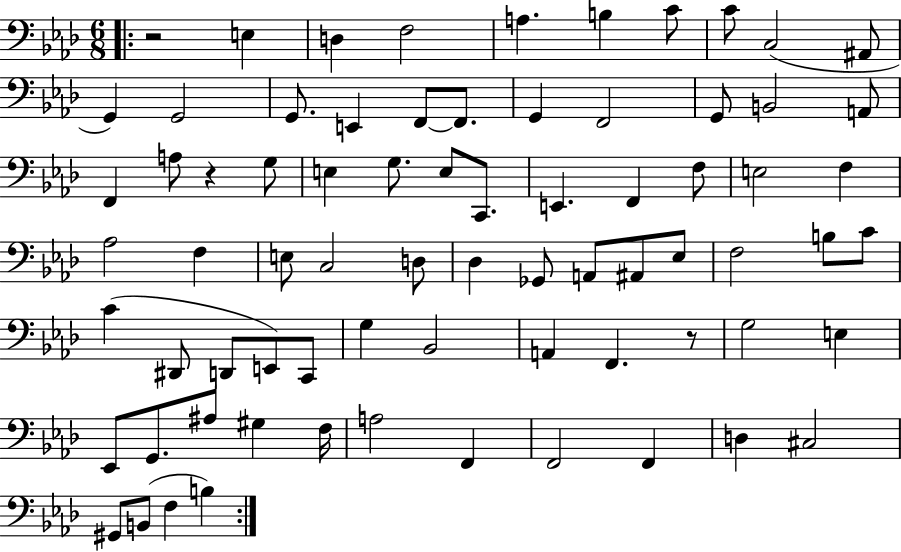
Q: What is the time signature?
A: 6/8